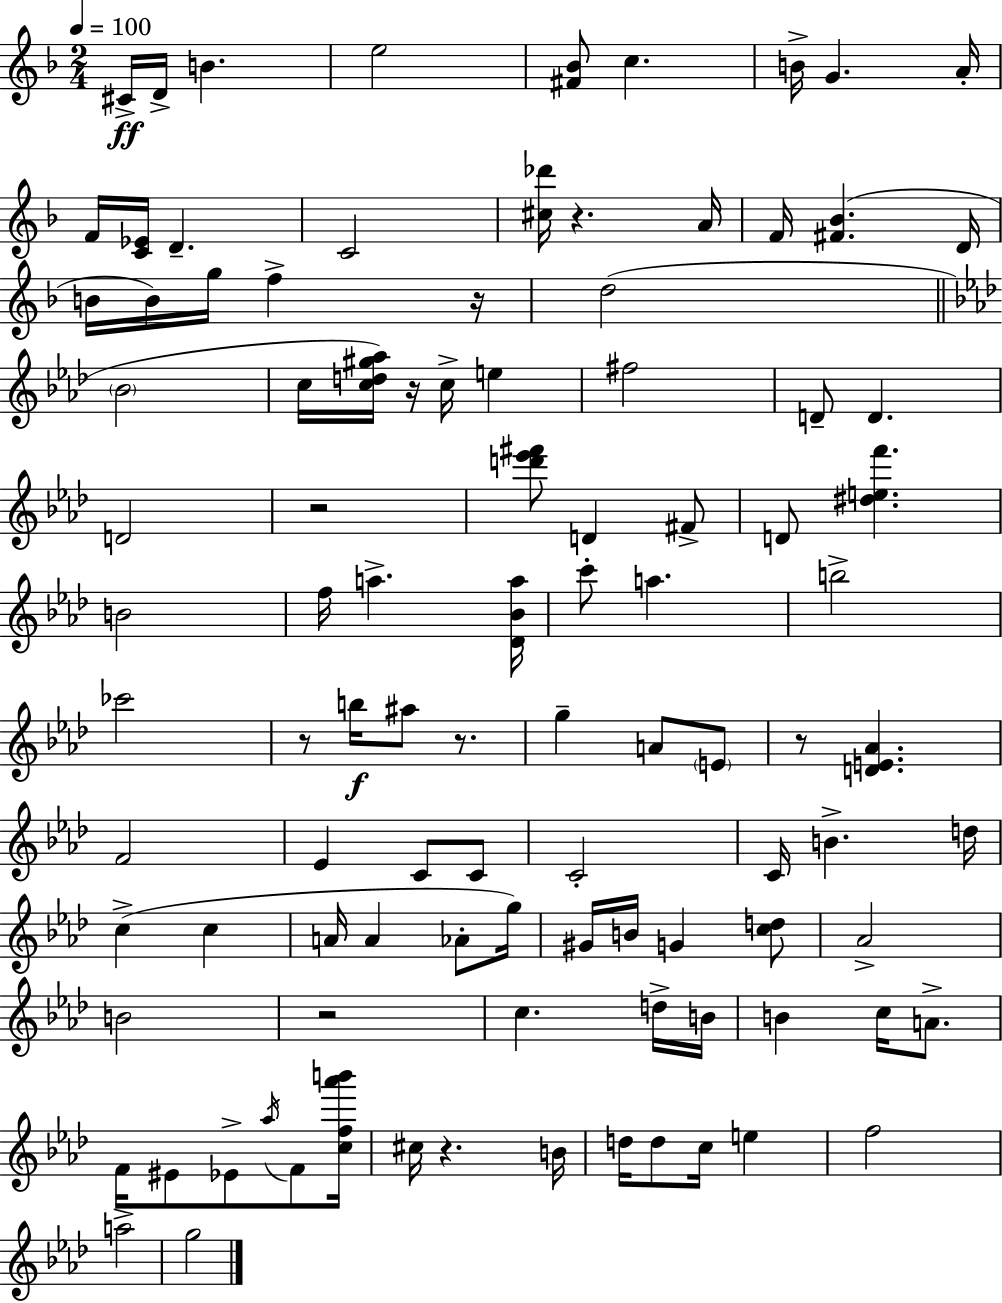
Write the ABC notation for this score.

X:1
T:
M:2/4
L:1/8
Q:1/4=100
K:Dm
!ff!!accent!^C/2 !accent!D/2 =B3 | e4 | [^FB] c3 | !accent!=B/2 G3 .A/2 |
F/2 [C_E]/2 !tenuto!D3 | C4 | [^c_d']/2 z3 A/2 | F/2 ([^FB]3 D/2 |
=B/2 =B/2) g/2 !accent!f2 z/2 | (d4 ||
K:Ab
B4 | c/2 [c=d^ga]/2) z/2 !accent!c/2 =e2 | ^f4 | !tenuto!=D =D3 |
=D4 | z4 | [=d'e'^f'] =D2 !accent!^F | =D [^d=ef']3 |
=B4 | f/2 !accent!=a3 [DB=a]/2 | .c' =a3 | !accent!=b4 |
_c'4 | z !f!=b/2 ^a z3/2 | !tenuto!g2 =A =E | z [=D=EA]3 |
F4 | E2 C C | .C4 | C/2 !accent!=B3 =d/2 |
(!accent!c2 c2 | =A/2 =A2 ._A g/2) | ^G/2 =B/2 =G2 [c=d] | !accent!A4 |
=B4 | z4 | c3 !accent!=d/2 =B/2 | =B2 c/2 !accent!=A3/2 |
F/2 ^E !accent!_E {/a/2} F [cfa'=b']/2 | ^c/2 z3 =B/2 | =d/2 =d c/2 =e2 | f4 |
!accent!=a4 | g4 |]